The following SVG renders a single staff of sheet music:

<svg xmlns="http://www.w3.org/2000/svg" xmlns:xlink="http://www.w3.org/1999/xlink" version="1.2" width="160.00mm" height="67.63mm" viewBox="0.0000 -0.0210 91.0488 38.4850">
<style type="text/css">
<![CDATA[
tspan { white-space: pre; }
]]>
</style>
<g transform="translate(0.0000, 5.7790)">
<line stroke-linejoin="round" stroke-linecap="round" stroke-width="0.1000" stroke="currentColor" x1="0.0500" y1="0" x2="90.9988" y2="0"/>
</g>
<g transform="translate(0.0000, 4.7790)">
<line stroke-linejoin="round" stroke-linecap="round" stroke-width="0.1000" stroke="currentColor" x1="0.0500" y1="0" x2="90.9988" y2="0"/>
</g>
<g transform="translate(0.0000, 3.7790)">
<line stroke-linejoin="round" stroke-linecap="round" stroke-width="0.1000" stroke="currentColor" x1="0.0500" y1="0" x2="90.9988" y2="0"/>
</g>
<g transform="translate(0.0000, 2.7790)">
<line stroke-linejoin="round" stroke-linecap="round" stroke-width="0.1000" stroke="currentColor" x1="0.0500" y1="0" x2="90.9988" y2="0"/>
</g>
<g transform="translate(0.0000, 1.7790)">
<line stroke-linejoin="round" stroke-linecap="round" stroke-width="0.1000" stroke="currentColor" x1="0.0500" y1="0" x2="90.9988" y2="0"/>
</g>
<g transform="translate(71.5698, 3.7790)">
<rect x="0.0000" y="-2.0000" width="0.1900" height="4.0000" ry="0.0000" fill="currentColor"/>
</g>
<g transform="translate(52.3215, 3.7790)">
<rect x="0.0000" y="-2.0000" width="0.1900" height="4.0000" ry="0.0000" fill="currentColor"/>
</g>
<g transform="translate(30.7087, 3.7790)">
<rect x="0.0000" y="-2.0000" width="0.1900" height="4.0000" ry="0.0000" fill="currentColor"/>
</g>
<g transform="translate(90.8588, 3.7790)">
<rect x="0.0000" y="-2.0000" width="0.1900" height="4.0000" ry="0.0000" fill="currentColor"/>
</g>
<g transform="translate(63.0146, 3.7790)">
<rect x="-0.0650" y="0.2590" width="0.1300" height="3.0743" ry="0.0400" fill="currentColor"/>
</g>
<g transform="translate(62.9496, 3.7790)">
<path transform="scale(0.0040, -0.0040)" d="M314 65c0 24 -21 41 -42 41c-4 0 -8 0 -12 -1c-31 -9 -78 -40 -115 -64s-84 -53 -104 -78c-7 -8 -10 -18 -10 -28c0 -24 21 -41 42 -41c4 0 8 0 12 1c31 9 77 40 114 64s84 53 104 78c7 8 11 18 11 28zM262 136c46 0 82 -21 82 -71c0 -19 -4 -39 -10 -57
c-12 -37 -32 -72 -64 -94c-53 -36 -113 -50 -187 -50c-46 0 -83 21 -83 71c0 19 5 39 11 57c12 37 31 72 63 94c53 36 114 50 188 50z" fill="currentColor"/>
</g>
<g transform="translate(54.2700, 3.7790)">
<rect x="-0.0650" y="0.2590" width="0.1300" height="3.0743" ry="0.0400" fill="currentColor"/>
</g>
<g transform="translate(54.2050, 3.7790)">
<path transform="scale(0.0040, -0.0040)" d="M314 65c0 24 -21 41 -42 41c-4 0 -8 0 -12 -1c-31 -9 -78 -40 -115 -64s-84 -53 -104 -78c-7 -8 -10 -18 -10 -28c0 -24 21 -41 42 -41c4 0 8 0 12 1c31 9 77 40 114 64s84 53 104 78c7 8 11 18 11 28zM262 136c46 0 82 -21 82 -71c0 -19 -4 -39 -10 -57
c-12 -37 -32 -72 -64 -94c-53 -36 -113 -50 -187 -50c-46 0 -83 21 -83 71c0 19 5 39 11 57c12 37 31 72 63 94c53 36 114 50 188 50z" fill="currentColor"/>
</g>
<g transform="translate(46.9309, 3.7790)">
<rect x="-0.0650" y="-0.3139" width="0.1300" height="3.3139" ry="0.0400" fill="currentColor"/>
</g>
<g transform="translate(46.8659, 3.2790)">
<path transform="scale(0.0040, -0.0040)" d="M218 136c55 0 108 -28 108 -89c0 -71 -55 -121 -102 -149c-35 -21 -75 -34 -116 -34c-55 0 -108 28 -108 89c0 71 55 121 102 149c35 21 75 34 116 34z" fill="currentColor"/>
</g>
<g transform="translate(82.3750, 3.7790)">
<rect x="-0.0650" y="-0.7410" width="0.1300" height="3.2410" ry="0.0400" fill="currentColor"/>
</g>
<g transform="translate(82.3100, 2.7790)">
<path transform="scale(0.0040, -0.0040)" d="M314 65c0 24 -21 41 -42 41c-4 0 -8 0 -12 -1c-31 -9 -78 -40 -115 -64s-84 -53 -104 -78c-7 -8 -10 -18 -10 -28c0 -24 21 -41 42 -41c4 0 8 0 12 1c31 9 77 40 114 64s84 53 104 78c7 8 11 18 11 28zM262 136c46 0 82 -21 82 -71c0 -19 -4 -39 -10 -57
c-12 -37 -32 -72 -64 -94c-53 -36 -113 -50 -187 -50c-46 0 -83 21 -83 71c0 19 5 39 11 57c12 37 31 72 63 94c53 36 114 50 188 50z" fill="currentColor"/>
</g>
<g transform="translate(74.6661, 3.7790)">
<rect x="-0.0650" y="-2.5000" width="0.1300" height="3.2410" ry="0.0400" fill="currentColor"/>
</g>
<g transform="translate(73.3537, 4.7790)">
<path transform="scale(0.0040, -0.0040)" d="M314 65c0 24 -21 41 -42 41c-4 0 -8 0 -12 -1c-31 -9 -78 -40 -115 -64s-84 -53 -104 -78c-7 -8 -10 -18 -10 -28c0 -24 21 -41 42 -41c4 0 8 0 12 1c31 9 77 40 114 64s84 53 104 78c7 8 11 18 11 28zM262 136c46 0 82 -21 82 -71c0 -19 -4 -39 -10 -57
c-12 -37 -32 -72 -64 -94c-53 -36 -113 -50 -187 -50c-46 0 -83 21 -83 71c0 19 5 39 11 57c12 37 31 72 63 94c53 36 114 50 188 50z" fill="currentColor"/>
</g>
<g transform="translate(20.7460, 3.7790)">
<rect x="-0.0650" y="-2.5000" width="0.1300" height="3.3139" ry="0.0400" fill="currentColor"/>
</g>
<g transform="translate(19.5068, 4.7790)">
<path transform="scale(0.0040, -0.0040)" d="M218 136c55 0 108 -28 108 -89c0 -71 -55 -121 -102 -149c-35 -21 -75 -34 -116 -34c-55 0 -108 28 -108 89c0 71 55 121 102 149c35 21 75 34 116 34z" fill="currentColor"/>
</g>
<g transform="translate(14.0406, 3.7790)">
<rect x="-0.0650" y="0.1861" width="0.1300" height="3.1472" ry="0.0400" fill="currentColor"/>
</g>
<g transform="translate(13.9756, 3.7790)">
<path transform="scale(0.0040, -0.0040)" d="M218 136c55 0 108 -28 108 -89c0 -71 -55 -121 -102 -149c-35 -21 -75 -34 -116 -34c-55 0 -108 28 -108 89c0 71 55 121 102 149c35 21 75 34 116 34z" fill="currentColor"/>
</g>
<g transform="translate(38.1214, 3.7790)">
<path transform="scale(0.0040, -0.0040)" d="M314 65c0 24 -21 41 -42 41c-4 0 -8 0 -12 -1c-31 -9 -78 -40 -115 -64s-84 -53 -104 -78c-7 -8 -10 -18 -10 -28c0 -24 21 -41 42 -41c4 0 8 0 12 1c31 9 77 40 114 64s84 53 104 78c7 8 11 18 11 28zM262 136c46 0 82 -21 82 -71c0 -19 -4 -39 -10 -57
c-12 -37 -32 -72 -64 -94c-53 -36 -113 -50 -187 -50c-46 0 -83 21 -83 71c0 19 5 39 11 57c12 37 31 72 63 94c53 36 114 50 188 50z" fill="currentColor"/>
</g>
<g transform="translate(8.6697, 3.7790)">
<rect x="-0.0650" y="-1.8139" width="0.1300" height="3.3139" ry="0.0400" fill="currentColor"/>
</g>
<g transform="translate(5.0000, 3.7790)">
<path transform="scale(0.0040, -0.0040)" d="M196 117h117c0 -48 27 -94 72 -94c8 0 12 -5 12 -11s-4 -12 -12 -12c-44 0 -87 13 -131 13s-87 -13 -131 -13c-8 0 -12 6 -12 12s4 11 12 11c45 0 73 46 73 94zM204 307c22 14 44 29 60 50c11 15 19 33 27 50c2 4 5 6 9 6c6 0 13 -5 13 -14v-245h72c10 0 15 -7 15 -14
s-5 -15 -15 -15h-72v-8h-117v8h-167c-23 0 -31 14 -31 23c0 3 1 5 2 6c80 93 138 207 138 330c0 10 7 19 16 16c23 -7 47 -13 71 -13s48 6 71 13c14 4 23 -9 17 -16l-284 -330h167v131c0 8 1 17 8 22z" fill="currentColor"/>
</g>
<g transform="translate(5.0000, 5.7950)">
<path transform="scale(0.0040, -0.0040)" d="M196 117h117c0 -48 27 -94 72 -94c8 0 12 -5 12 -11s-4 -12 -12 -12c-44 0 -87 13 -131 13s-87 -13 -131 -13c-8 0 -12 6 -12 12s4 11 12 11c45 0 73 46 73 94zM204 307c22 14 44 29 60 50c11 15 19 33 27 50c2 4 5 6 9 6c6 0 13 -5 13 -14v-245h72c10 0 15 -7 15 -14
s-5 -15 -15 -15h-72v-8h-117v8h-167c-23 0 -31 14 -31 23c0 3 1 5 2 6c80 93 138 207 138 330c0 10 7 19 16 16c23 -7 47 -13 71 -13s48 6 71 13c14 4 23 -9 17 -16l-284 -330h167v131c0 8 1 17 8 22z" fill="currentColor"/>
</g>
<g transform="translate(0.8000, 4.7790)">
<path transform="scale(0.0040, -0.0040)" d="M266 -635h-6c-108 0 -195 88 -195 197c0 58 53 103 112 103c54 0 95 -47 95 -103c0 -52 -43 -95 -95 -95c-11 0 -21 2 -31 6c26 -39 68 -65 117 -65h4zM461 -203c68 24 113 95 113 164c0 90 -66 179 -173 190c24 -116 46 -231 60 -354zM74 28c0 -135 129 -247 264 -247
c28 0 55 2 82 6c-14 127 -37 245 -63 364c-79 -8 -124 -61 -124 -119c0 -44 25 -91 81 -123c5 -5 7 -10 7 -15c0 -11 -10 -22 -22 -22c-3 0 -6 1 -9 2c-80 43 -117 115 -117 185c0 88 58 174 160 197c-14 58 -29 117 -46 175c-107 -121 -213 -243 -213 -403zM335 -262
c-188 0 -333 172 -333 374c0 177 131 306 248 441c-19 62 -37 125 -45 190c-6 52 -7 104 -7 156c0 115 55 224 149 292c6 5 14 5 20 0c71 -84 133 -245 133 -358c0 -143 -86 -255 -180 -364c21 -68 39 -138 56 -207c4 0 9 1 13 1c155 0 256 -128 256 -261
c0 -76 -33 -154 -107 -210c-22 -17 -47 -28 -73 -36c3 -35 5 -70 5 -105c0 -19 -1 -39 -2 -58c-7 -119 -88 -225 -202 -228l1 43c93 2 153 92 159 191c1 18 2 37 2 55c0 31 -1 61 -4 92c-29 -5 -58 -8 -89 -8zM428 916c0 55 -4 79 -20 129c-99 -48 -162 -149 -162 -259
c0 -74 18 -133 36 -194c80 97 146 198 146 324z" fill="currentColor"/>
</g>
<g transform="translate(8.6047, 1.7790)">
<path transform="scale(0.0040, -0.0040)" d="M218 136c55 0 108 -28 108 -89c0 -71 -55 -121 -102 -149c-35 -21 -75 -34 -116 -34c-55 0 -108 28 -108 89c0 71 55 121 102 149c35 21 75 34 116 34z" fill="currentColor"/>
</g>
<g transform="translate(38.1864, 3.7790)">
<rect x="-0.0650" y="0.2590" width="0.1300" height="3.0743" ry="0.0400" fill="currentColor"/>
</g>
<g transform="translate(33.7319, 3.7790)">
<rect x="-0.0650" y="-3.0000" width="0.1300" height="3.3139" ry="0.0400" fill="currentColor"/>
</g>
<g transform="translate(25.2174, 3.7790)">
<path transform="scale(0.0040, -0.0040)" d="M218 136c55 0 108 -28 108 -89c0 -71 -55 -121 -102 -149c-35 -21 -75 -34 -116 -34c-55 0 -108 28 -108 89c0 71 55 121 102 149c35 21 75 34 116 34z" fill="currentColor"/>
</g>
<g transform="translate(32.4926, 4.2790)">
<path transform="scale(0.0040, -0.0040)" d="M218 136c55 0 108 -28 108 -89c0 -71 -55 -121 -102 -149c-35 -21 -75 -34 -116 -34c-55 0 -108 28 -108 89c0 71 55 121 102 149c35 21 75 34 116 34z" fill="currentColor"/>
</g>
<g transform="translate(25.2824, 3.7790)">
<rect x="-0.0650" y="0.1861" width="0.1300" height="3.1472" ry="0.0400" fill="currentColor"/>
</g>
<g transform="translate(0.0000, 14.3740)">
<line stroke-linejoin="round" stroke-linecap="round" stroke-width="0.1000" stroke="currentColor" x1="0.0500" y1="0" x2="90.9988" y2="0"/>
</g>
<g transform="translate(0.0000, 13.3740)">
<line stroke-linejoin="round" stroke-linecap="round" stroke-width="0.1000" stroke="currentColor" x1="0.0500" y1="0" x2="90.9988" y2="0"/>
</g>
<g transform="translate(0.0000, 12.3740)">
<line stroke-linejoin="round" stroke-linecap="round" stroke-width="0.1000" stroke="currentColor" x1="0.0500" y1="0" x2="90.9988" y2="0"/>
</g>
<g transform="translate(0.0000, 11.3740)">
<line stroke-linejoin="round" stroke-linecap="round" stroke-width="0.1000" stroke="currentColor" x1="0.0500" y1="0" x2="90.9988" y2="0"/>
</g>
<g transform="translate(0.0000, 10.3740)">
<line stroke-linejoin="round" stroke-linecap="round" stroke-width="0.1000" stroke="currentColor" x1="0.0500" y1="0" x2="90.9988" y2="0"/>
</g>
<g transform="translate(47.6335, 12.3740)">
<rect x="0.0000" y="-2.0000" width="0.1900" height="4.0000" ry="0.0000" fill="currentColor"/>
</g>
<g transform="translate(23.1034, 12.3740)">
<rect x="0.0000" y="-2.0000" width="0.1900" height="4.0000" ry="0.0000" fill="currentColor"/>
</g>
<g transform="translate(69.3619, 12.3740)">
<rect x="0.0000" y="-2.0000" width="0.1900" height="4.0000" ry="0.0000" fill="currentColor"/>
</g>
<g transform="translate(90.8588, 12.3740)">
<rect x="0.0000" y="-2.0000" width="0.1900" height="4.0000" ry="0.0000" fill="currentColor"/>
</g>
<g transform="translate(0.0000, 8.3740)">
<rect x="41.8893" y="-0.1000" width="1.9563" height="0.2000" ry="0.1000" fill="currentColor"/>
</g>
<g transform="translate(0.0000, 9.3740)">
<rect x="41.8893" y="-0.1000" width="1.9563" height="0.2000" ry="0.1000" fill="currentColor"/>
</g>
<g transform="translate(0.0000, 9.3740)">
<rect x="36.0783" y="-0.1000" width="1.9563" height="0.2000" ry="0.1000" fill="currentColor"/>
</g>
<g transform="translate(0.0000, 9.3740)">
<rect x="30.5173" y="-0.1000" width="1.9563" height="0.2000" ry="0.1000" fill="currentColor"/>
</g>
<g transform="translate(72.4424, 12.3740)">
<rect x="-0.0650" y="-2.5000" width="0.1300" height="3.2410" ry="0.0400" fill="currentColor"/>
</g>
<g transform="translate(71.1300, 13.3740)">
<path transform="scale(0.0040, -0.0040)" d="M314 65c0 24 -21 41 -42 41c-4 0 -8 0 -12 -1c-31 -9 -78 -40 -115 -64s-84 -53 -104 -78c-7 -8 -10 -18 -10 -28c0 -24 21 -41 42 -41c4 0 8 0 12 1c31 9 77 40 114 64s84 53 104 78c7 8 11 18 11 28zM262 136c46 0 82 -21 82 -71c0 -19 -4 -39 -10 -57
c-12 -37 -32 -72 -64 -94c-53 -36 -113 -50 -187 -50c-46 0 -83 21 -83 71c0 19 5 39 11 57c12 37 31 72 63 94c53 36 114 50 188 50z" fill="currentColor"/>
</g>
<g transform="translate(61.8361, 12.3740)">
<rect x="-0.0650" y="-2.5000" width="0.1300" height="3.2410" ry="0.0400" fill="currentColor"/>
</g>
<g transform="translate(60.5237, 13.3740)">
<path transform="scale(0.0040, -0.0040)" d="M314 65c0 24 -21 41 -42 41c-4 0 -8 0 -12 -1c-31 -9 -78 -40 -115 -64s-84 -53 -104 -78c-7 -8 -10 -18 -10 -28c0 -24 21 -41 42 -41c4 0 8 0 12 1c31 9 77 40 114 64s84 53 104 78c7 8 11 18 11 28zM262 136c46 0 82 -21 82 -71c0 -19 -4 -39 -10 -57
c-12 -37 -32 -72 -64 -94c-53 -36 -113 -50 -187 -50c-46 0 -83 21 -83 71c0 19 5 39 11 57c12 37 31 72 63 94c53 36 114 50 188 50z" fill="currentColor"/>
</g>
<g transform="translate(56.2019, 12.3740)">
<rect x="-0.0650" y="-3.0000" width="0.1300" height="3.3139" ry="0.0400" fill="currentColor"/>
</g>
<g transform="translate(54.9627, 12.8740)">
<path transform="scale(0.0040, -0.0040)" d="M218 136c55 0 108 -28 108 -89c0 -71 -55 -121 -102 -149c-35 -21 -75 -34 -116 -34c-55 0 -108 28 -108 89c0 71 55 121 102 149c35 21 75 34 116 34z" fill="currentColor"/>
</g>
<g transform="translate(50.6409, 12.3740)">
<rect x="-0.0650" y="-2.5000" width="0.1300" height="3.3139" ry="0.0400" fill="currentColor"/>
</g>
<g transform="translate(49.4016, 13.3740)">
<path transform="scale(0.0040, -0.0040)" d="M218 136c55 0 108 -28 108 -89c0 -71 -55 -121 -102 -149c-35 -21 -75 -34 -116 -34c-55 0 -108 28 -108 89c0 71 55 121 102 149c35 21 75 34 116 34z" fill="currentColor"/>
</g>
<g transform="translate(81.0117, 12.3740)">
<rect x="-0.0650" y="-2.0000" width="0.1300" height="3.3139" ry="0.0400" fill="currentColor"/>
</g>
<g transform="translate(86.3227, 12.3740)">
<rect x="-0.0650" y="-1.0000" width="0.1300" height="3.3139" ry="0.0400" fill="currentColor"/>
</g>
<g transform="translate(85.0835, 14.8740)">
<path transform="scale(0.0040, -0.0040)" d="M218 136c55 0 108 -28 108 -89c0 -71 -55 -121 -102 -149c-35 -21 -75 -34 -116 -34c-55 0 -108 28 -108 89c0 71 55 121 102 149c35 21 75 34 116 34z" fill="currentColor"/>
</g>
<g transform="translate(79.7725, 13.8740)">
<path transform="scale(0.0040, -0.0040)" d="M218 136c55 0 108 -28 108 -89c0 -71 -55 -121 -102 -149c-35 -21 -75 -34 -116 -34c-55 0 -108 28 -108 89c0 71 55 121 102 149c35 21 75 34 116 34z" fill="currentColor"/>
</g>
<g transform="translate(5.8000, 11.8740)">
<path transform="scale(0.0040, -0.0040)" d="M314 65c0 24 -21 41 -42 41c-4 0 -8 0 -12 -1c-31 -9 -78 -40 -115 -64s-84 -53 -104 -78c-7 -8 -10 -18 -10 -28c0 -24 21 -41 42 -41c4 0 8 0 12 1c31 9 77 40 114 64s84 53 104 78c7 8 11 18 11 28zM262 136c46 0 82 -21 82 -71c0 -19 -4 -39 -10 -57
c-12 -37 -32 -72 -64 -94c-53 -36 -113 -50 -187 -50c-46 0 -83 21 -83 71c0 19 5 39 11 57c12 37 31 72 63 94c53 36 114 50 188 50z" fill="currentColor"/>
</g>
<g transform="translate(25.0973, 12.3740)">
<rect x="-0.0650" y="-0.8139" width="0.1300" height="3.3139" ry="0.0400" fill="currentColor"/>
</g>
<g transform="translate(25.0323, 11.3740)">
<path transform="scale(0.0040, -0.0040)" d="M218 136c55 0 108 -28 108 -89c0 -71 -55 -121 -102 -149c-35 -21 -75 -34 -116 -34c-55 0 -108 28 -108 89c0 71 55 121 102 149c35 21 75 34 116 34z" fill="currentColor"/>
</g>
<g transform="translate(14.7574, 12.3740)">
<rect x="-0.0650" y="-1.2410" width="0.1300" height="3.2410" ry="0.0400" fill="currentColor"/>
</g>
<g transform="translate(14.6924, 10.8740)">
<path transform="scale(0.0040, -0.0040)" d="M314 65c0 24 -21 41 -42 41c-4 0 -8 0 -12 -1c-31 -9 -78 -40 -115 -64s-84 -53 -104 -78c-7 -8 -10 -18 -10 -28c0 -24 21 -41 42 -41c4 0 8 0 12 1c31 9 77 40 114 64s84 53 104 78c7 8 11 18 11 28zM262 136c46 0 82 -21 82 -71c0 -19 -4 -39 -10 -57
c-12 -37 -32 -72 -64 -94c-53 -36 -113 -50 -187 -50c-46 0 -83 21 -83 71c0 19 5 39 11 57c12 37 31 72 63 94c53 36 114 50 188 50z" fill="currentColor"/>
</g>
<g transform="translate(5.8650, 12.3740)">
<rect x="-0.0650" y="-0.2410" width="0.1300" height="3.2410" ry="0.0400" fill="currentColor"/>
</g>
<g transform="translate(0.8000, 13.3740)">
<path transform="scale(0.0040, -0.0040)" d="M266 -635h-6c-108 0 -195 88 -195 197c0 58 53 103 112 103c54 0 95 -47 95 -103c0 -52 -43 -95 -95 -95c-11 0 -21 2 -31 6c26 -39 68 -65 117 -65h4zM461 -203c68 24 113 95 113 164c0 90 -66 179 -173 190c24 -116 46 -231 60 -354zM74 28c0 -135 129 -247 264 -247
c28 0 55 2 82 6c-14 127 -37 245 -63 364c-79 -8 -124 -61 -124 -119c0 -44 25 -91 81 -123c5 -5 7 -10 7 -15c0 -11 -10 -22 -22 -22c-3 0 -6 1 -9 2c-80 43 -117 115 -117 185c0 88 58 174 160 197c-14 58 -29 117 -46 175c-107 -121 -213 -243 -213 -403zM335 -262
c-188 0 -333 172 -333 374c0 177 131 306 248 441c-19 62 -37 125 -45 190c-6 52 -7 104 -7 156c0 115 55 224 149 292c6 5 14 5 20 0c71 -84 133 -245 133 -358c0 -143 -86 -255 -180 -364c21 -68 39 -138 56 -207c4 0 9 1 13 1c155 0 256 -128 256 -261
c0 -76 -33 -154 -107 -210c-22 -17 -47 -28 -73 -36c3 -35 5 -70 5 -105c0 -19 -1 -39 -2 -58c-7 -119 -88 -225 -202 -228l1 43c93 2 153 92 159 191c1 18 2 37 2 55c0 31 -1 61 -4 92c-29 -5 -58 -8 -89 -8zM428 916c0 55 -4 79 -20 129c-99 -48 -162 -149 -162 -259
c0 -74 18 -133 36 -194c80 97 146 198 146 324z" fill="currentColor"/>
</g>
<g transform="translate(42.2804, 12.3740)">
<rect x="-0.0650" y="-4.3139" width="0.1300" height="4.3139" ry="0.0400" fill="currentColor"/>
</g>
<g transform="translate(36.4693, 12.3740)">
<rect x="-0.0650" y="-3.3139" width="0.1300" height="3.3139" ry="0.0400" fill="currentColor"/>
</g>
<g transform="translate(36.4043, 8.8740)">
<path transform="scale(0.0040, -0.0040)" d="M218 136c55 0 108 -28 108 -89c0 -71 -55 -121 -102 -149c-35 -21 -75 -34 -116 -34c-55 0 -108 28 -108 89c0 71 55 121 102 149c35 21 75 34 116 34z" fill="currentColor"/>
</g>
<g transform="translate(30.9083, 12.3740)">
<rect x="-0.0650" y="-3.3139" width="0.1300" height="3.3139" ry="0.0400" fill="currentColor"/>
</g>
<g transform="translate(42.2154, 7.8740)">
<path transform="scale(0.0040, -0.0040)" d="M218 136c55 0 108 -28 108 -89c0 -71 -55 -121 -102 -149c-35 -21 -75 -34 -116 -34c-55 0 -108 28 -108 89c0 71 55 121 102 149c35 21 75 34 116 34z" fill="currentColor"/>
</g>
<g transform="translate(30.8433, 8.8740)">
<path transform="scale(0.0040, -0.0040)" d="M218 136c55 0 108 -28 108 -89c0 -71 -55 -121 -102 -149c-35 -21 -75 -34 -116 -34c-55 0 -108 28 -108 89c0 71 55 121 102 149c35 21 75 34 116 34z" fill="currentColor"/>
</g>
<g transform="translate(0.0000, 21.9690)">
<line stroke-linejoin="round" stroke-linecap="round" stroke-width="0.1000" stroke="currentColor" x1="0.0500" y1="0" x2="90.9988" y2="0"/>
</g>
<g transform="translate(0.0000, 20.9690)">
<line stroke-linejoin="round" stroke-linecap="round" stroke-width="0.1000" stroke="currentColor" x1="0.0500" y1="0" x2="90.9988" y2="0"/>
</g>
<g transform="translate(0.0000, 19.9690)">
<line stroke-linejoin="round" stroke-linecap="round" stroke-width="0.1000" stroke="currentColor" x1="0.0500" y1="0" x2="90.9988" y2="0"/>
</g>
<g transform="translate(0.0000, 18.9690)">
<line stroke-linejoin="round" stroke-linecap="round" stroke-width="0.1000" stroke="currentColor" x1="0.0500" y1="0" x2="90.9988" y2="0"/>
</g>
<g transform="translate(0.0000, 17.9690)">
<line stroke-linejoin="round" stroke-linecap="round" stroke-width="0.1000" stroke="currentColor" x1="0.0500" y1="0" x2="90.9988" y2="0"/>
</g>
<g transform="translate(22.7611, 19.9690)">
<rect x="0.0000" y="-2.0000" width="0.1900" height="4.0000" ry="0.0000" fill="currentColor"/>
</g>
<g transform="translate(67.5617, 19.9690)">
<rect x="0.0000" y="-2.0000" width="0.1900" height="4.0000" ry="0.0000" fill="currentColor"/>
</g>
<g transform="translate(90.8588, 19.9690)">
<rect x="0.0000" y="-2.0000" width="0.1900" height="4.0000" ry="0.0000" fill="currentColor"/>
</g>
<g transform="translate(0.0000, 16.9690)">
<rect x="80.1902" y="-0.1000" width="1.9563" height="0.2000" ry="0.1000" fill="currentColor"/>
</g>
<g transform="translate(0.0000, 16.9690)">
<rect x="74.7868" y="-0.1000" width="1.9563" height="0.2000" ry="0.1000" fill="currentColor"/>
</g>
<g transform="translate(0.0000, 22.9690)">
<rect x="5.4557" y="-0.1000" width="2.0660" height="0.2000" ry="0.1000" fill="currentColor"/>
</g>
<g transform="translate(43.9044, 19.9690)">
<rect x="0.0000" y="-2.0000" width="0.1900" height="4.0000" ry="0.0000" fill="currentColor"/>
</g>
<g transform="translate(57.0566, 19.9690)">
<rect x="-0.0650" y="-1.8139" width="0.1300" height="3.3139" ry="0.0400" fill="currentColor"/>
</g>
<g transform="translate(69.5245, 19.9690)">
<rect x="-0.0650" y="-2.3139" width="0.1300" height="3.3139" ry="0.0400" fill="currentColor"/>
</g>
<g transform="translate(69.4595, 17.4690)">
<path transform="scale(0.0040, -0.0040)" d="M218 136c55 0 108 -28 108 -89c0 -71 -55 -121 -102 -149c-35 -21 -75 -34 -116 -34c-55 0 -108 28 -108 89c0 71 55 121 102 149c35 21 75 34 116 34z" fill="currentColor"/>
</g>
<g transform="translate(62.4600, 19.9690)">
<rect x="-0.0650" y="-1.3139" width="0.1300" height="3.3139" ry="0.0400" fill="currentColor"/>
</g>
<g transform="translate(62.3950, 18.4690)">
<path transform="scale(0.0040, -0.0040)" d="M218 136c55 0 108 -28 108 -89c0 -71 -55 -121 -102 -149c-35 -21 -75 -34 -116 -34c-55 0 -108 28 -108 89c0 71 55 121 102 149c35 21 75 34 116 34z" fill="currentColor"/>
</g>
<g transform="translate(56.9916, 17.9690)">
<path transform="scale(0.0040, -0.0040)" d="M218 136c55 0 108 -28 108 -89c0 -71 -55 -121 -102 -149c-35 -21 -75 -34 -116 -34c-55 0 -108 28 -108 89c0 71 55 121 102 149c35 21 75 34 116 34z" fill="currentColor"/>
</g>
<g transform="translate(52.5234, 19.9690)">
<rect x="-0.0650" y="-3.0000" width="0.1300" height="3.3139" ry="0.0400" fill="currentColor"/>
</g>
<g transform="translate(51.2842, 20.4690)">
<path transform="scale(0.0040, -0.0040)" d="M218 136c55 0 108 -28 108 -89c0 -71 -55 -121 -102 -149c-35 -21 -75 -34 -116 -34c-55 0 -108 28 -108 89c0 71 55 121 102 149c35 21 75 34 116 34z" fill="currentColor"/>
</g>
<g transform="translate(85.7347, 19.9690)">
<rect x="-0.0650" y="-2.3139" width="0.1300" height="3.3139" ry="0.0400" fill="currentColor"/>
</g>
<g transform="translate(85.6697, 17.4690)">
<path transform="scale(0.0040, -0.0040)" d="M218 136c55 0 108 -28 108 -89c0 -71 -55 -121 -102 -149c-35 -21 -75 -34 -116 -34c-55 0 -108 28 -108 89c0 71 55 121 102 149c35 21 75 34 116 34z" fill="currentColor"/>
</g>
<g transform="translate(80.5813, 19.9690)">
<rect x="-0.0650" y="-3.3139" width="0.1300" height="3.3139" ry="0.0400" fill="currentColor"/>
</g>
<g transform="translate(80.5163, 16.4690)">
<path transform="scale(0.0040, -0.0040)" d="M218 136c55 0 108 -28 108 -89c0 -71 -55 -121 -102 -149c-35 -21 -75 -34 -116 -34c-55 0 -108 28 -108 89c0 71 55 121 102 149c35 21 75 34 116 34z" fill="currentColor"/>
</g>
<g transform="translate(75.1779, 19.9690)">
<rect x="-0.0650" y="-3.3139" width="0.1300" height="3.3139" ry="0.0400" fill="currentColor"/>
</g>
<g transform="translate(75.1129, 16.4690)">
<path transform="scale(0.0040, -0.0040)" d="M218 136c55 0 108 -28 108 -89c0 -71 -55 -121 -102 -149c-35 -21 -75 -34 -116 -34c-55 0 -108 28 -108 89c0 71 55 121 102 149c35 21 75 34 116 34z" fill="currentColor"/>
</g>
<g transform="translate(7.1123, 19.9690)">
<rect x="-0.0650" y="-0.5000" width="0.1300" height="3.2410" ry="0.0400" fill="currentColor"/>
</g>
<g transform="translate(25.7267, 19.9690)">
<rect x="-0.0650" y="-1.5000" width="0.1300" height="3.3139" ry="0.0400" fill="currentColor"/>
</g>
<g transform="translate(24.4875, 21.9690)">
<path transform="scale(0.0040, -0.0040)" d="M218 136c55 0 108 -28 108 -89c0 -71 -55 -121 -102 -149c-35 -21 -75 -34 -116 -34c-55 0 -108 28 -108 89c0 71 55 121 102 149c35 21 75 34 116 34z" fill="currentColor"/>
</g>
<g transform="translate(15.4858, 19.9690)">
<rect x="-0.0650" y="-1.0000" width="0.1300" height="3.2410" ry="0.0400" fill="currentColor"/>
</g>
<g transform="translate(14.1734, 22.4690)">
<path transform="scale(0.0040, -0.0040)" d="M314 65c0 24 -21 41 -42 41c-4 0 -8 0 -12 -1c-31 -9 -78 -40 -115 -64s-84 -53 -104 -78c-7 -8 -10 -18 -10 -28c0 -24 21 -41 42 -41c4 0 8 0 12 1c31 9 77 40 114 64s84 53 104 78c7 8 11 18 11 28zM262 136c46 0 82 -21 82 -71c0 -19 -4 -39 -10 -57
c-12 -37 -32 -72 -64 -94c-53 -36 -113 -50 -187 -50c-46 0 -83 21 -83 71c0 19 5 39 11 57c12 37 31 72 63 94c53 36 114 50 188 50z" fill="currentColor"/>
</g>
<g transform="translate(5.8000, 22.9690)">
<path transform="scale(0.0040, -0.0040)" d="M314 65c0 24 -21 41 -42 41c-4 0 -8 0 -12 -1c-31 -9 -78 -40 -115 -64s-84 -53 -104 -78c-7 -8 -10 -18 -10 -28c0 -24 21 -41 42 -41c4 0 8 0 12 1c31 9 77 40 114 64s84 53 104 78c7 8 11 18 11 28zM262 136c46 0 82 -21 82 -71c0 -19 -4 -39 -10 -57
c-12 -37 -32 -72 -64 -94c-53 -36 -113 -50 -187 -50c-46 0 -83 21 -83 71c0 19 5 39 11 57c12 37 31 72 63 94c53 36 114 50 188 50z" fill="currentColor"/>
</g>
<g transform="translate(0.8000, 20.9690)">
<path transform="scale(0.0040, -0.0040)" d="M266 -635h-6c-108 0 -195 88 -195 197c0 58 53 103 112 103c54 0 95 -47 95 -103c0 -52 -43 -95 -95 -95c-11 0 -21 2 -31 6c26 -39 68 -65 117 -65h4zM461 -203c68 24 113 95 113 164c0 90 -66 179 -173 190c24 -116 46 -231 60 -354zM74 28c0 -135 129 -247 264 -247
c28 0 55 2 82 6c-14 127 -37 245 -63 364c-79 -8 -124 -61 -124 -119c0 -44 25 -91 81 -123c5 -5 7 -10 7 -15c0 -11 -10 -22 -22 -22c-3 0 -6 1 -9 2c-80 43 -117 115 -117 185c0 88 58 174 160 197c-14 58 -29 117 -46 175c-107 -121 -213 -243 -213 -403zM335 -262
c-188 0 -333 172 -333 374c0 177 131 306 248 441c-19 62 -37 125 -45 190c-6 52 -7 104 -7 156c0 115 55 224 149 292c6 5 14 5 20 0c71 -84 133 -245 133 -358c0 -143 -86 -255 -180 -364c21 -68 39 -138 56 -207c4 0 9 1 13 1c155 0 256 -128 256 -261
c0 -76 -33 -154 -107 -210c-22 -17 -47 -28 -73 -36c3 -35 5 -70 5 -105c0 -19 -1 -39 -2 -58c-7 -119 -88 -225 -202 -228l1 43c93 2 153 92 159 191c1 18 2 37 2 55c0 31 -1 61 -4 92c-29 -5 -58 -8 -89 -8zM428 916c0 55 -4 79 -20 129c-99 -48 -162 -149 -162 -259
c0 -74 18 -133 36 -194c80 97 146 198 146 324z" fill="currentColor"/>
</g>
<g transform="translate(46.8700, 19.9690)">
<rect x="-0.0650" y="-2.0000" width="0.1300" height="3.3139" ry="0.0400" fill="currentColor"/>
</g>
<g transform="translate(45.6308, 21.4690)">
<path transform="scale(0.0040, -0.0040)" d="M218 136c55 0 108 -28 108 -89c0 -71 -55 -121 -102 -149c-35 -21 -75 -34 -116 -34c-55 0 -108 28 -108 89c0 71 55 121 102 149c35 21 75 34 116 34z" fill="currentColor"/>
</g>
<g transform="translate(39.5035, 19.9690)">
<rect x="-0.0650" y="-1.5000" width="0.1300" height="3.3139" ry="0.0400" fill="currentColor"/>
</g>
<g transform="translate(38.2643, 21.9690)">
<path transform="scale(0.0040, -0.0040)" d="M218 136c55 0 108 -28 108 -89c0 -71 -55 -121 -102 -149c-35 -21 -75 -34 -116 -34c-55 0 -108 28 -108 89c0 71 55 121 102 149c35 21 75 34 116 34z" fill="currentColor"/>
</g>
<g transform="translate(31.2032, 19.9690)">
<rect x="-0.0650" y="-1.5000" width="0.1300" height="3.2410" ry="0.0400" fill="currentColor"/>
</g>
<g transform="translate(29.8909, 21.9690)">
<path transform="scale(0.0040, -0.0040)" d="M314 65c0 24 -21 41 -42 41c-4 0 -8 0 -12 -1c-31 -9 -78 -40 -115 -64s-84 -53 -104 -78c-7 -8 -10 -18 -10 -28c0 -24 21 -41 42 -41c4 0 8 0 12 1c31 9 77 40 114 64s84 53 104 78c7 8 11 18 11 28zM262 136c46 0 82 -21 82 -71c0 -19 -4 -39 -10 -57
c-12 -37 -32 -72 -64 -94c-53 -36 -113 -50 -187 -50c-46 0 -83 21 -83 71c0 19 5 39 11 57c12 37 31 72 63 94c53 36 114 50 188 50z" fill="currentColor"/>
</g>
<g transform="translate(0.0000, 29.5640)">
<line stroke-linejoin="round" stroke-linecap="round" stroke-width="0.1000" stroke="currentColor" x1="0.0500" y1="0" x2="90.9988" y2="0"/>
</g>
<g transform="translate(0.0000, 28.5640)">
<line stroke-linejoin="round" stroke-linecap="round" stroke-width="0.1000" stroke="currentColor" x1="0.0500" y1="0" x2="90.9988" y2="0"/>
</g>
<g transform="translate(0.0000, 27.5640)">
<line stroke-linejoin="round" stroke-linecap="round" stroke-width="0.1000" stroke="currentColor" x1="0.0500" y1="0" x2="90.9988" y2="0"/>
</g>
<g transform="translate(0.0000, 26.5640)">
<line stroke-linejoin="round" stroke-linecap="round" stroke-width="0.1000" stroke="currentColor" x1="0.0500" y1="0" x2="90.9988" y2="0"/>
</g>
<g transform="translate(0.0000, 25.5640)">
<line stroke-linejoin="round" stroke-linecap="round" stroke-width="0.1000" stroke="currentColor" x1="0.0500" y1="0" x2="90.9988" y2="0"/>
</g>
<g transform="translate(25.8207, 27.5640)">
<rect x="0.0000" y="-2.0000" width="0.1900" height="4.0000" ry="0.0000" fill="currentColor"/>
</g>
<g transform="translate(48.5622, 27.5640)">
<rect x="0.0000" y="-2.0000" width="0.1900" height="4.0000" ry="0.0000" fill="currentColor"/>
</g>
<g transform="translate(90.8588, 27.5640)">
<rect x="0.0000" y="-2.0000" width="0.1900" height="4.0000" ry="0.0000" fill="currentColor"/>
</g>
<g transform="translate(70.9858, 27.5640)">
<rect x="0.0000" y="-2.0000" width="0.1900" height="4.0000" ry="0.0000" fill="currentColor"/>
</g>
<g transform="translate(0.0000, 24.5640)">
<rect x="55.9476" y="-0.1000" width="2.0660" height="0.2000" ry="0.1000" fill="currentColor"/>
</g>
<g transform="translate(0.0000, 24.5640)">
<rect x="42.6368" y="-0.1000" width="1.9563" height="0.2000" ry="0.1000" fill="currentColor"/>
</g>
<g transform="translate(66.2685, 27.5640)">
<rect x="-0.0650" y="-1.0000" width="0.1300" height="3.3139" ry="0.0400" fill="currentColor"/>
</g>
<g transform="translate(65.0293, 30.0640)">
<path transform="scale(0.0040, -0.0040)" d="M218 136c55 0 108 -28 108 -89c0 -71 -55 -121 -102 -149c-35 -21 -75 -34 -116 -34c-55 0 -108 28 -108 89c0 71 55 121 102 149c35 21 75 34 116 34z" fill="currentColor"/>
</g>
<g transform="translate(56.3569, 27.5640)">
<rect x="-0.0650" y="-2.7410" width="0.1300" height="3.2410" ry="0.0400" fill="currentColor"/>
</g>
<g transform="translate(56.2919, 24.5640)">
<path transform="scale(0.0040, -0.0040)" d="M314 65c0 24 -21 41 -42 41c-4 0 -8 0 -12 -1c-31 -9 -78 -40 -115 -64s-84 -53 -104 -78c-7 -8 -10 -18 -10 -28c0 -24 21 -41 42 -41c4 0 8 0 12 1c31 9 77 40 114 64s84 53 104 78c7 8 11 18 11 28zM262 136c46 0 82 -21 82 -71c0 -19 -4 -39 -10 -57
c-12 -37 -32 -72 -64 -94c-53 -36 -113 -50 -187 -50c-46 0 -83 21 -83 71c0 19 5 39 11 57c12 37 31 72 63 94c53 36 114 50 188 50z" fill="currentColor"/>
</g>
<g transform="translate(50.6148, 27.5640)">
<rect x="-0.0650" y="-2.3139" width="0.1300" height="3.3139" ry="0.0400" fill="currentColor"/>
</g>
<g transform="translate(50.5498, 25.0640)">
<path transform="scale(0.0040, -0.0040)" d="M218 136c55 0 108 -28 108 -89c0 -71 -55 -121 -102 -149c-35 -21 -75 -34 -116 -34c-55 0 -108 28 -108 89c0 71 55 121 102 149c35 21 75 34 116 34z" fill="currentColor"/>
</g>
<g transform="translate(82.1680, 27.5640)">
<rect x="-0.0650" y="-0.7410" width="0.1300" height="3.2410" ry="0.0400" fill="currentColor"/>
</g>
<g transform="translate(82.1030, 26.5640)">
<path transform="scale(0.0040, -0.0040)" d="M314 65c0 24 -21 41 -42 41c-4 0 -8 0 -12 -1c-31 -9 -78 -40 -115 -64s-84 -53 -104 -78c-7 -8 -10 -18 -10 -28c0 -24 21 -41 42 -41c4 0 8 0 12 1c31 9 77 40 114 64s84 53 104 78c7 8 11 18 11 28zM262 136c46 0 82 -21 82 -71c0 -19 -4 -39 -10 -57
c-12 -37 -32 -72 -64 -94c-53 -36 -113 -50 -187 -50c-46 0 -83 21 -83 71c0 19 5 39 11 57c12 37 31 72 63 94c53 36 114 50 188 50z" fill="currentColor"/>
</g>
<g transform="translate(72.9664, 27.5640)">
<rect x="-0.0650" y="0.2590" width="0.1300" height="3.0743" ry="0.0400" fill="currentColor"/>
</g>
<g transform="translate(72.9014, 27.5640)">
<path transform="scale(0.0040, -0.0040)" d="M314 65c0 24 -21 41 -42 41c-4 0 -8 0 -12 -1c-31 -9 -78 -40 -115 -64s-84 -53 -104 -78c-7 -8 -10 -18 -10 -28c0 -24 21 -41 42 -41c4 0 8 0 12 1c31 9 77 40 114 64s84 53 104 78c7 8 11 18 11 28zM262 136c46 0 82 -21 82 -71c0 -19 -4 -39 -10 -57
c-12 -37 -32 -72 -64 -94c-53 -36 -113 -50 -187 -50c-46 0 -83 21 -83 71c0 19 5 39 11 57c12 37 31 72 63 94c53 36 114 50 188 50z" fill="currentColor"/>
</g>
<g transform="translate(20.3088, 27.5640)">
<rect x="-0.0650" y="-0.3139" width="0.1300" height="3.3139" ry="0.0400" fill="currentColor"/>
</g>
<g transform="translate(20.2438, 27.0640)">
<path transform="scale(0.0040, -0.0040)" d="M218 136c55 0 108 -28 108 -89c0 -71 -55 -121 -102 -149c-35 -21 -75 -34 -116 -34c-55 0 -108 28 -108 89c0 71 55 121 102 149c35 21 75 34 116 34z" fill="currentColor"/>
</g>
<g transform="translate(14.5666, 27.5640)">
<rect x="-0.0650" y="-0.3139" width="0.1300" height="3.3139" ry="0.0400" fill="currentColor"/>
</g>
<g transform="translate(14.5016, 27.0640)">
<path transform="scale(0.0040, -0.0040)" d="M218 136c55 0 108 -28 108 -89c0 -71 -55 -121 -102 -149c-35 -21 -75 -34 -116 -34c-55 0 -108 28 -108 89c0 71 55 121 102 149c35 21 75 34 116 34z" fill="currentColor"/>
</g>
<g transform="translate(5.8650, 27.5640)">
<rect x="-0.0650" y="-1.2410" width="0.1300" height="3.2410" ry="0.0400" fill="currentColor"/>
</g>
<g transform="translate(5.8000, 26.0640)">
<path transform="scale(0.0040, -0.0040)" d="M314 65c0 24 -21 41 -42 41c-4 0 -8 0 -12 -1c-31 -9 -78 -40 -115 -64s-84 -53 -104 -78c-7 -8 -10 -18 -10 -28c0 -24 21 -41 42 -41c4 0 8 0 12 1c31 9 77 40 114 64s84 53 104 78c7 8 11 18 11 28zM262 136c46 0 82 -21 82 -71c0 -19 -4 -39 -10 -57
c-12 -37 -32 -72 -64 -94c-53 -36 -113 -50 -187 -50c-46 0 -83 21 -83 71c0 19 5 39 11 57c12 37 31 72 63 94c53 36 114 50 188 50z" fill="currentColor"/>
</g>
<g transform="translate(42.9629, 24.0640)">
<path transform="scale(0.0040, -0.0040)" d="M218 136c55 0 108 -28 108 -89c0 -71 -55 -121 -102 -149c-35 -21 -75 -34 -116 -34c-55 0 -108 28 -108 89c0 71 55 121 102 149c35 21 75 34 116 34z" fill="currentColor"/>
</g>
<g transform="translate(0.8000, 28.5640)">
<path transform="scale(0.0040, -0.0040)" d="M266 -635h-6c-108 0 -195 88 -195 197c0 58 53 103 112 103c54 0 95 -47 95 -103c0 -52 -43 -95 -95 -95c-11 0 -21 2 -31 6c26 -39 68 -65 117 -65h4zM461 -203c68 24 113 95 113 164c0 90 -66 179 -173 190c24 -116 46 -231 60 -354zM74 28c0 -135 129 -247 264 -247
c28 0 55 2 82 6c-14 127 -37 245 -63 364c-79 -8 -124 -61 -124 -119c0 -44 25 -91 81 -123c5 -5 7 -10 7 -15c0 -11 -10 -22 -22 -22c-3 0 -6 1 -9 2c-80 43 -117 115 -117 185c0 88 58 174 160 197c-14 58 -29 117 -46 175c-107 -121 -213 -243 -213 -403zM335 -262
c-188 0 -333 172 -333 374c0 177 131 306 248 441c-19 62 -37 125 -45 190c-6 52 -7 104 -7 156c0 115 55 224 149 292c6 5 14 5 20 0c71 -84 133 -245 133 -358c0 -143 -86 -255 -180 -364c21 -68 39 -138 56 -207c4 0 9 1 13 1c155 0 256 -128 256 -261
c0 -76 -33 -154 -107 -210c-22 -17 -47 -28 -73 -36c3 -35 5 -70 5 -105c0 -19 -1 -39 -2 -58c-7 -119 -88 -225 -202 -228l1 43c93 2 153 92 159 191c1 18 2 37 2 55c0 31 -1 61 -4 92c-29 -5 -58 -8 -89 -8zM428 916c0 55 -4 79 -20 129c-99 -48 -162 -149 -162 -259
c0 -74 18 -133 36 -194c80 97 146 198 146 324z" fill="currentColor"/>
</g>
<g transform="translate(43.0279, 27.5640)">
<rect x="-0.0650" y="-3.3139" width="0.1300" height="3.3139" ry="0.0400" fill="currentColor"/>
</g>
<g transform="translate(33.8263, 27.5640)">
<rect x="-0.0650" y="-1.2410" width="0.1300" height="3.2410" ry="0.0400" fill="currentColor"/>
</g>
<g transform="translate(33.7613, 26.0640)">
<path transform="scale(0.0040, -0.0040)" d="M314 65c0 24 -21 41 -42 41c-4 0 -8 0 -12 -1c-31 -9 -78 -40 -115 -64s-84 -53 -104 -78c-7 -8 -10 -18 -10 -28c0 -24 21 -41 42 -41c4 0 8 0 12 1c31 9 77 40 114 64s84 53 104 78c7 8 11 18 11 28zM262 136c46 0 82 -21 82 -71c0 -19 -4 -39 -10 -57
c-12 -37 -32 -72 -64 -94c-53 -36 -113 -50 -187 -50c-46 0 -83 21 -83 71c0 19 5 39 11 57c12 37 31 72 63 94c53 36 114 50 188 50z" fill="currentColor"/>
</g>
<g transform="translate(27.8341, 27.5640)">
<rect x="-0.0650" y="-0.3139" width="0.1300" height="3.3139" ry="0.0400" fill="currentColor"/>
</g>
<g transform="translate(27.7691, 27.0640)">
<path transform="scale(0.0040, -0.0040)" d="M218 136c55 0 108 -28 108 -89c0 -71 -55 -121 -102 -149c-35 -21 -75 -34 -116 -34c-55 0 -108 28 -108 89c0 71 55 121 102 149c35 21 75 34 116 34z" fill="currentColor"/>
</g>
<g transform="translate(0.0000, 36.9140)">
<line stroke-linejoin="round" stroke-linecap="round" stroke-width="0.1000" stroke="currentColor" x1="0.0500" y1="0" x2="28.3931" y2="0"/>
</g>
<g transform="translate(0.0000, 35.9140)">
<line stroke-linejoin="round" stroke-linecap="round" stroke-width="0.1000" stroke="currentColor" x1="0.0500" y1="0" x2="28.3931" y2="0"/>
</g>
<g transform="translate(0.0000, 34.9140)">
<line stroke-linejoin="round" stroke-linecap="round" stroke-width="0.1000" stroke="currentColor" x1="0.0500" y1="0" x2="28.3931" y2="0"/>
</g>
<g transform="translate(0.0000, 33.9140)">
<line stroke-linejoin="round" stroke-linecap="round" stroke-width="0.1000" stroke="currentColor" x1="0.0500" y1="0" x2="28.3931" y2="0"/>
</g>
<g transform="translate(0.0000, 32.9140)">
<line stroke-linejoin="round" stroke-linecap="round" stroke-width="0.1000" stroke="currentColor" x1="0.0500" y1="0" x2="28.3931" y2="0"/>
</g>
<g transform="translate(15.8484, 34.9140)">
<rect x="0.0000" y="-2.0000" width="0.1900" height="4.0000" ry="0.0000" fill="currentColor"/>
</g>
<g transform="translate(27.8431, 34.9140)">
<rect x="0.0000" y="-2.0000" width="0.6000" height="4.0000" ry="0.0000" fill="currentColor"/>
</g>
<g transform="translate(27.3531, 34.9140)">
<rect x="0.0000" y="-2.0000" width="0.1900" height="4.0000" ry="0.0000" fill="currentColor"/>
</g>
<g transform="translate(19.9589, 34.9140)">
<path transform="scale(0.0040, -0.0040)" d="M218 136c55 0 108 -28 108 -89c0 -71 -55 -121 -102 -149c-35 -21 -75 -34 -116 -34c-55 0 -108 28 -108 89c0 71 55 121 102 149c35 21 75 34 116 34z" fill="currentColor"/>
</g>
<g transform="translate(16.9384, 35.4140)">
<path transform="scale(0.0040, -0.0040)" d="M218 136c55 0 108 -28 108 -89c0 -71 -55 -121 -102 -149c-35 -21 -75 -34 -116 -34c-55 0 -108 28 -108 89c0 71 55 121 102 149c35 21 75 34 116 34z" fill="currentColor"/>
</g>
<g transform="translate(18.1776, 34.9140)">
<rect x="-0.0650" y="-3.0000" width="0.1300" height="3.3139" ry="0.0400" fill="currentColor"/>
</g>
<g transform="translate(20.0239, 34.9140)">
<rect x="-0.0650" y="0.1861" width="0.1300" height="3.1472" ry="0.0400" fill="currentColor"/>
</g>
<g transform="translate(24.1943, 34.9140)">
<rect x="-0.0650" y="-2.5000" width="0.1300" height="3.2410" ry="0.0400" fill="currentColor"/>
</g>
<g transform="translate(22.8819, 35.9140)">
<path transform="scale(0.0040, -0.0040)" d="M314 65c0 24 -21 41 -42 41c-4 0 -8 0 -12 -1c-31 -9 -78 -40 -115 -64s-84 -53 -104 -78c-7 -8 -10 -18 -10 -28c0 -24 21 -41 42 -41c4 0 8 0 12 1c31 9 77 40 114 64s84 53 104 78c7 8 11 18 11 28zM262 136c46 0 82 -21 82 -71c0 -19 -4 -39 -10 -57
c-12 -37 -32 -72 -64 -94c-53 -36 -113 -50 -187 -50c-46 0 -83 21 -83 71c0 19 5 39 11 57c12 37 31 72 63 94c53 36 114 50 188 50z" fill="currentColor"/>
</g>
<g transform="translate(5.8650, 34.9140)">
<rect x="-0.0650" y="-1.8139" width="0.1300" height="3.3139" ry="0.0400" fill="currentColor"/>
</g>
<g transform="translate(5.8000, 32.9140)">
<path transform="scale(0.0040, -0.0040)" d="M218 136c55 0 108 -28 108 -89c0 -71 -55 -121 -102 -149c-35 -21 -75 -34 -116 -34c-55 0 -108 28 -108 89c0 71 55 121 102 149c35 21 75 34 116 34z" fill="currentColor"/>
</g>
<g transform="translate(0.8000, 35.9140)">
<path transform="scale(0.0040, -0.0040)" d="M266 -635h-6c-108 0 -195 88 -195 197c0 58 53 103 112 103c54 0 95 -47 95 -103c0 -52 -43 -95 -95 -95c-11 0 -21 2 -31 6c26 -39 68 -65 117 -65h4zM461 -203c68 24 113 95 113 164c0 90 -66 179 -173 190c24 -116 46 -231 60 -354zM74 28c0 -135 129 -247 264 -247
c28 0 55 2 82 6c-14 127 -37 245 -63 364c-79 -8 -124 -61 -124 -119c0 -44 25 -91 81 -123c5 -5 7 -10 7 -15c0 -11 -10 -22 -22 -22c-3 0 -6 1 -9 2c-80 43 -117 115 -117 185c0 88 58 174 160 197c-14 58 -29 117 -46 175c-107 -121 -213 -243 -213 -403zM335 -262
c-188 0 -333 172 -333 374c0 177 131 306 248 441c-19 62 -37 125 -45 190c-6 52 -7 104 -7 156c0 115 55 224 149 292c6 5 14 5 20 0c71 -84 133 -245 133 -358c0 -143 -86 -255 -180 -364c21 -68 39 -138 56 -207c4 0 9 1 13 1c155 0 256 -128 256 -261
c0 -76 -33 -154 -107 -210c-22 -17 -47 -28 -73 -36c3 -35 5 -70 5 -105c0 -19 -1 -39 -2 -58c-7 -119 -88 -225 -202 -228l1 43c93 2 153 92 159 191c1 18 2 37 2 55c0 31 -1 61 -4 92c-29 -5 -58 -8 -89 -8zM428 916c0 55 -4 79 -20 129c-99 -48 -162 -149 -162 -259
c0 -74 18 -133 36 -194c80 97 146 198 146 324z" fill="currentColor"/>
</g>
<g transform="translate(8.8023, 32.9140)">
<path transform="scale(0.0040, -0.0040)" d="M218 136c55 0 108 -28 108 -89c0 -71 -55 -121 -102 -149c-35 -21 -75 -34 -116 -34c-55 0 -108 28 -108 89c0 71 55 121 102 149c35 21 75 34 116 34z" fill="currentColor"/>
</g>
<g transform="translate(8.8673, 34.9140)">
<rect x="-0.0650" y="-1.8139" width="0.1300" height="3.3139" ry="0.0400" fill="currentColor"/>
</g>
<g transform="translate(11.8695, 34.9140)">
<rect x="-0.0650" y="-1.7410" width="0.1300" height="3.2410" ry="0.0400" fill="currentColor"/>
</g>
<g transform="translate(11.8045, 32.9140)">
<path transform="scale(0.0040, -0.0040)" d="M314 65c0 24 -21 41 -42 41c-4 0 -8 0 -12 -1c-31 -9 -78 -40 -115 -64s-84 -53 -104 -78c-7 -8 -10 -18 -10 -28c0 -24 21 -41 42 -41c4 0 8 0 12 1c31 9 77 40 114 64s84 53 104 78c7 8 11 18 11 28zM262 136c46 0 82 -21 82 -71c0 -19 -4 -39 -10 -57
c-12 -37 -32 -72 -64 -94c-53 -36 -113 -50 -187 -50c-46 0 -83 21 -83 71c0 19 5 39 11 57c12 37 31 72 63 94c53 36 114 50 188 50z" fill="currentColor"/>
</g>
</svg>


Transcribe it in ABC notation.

X:1
T:
M:4/4
L:1/8
K:C
f2 B2 G2 B2 | A2 B4 c2 | B4 B4 | G4 d4 |
c4 e4 | d2 b2 b2 d'2 | G2 A2 G4 | G4 F2 D2 |
C4 D4 | E2 E4 E2 | F2 A2 f2 e2 | g2 b2 b2 g2 |
e4 c2 c2 | c2 e4 b2 | g2 a4 D2 | B4 d4 |
f2 f2 f4 | A2 B2 G4 |]